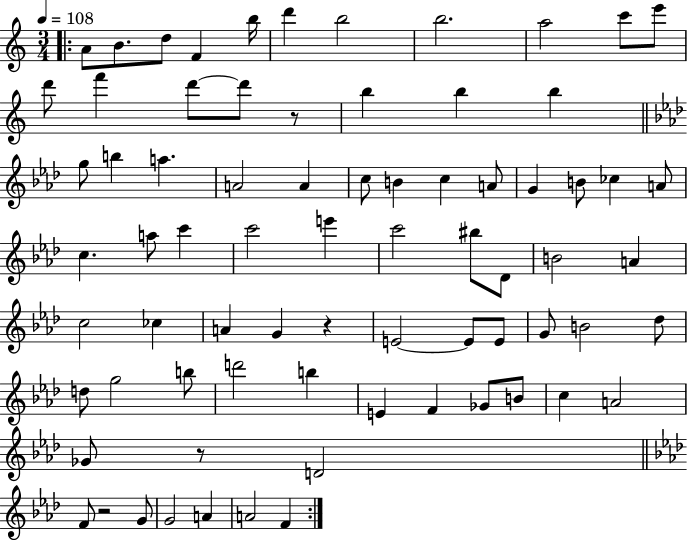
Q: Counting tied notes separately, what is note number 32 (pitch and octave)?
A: C5